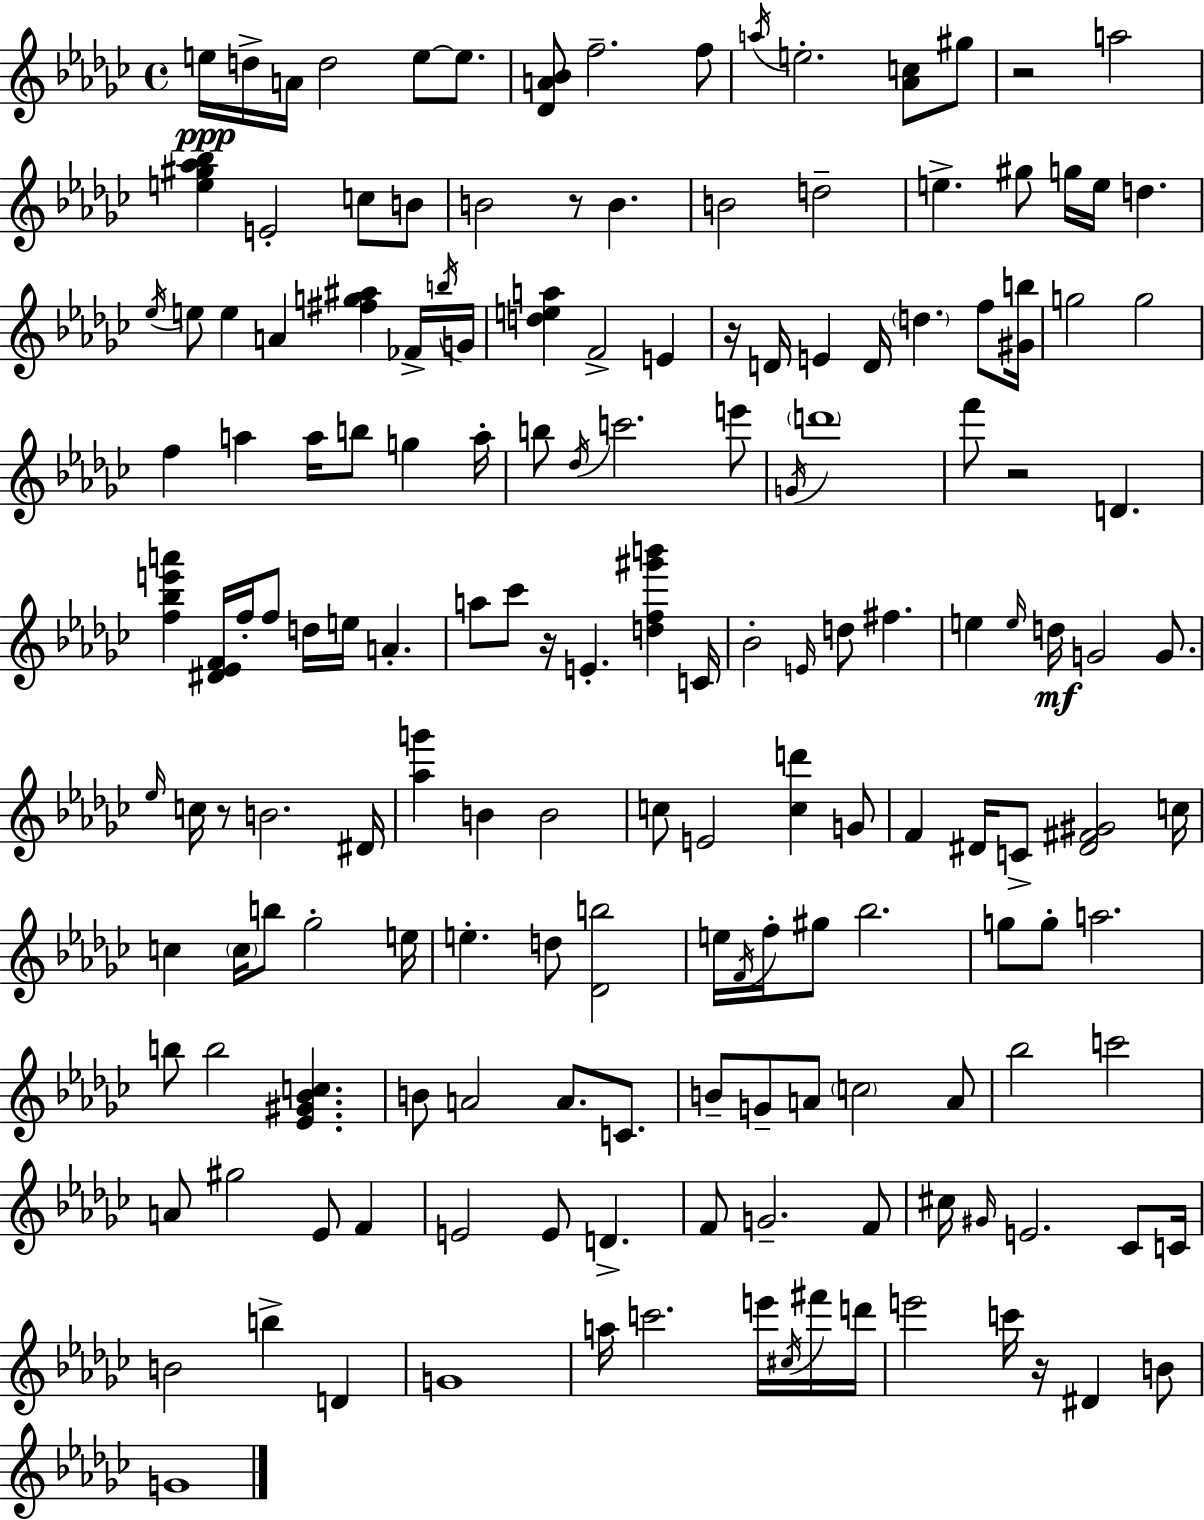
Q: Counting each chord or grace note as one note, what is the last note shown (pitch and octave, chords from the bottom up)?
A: G4